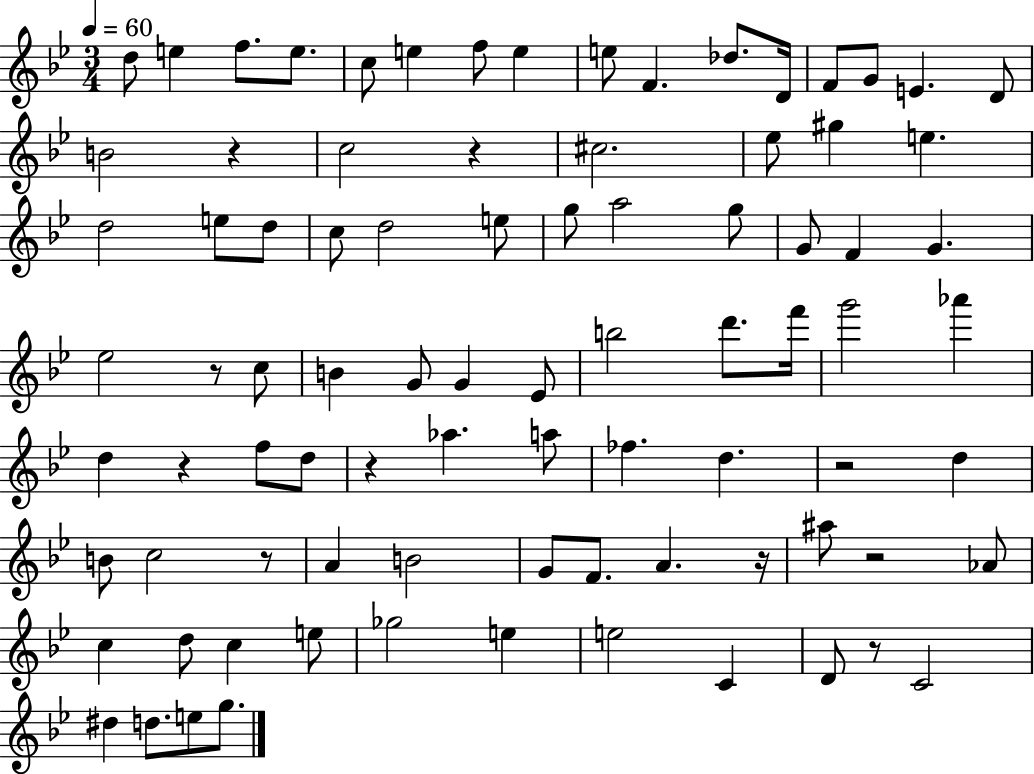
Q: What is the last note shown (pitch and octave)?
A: G5